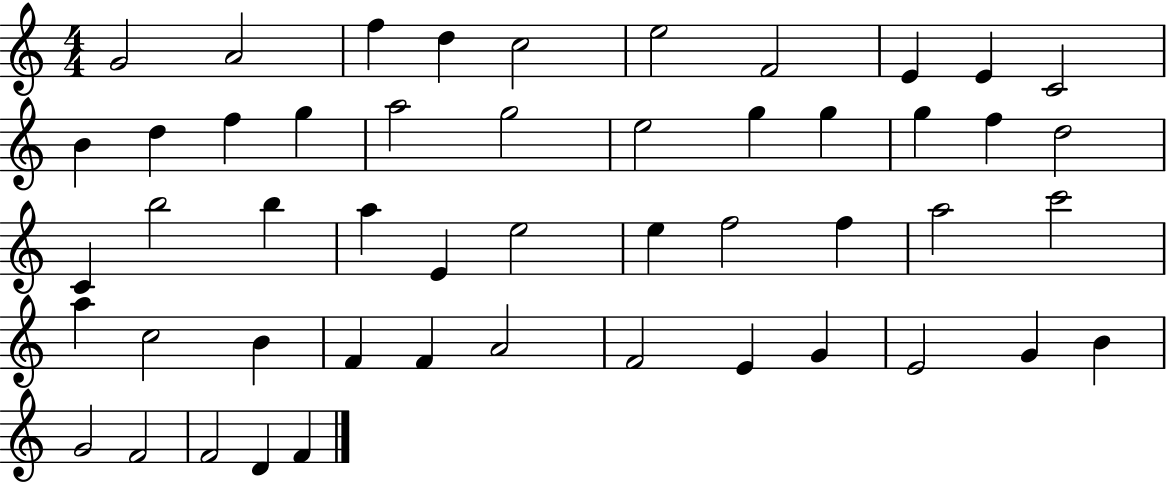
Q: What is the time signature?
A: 4/4